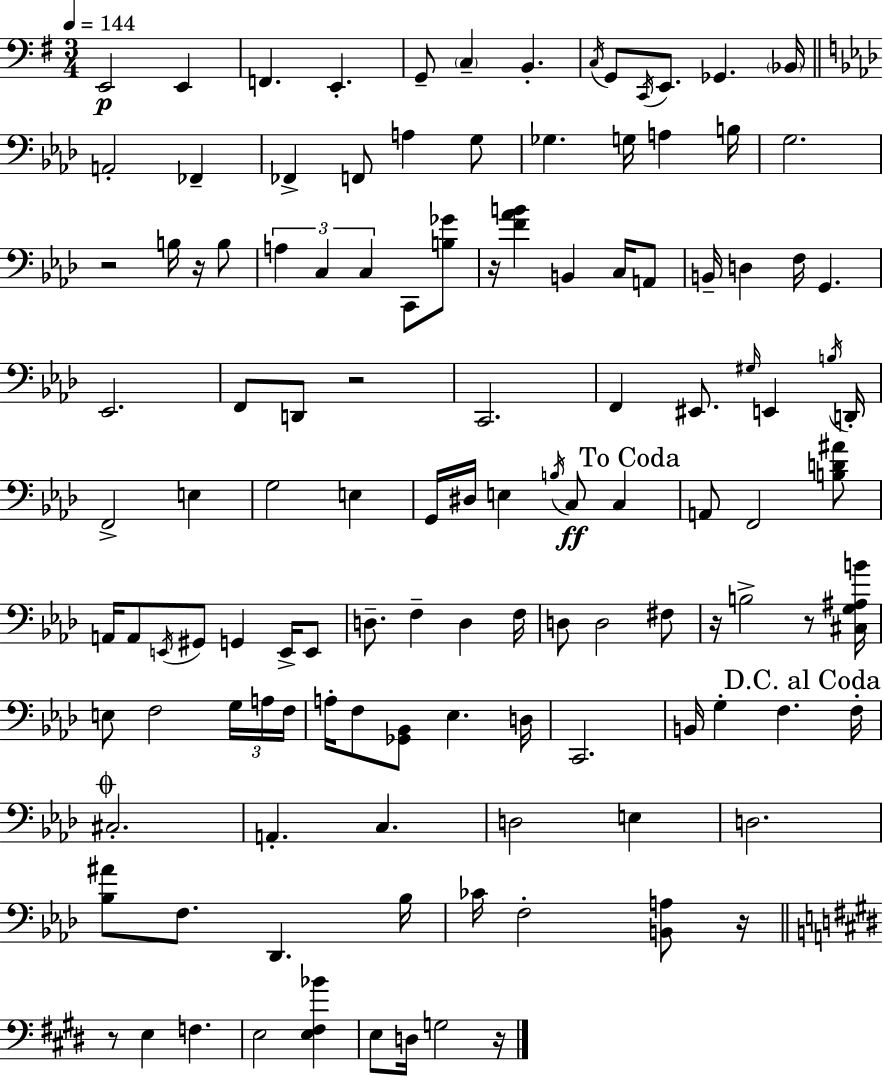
E2/h E2/q F2/q. E2/q. G2/e C3/q B2/q. {C3/s} G2/e {C2/s} E2/e. Gb2/q. Bb2/s A2/h Fb2/q Fb2/q F2/e A3/q G3/e Gb3/q. G3/s A3/q B3/s G3/h. R/h B3/s R/s B3/e 3(A3/q C3/q C3/q) C2/e [B3,Gb4]/e R/s [F4,Ab4,B4]/q B2/q C3/s A2/e B2/s D3/q F3/s G2/q. Eb2/h. F2/e D2/e R/h C2/h. F2/q E#2/e. {G#3/s} E2/q {B3/s} D2/s F2/h E3/q G3/h E3/q G2/s D#3/s E3/q {B3/s} C3/e C3/q A2/e F2/h [B3,D4,A#4]/e A2/s A2/e {E2/s} G#2/e G2/q E2/s E2/e D3/e. F3/q D3/q F3/s D3/e D3/h F#3/e R/s B3/h R/e [C#3,G3,A#3,B4]/s E3/e F3/h 3(G3/s A3/s F3/s) A3/s F3/e [Gb2,Bb2]/e Eb3/q. D3/s C2/h. B2/s G3/q F3/q. F3/s C#3/h. A2/q. C3/q. D3/h E3/q D3/h. [Bb3,A#4]/e F3/e. Db2/q. Bb3/s Cb4/s F3/h [B2,A3]/e R/s R/e E3/q F3/q. E3/h [E3,F#3,Bb4]/q E3/e D3/s G3/h R/s